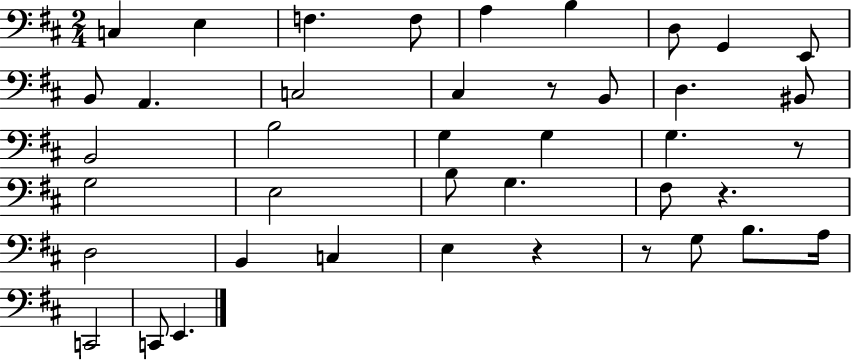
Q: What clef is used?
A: bass